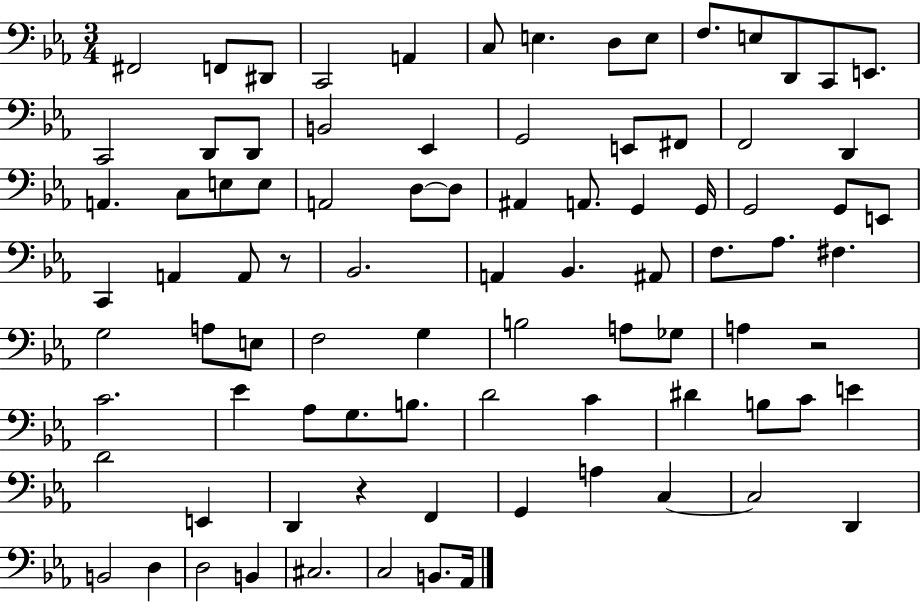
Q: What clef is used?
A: bass